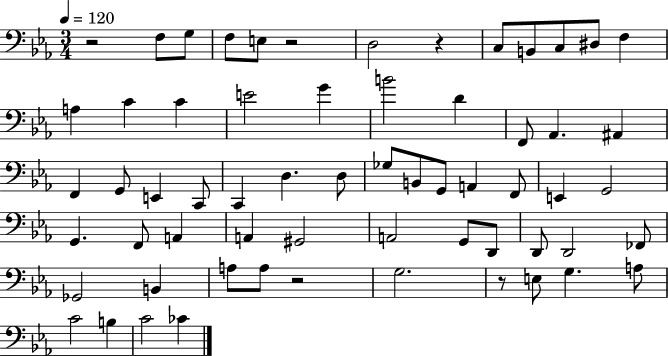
R/h F3/e G3/e F3/e E3/e R/h D3/h R/q C3/e B2/e C3/e D#3/e F3/q A3/q C4/q C4/q E4/h G4/q B4/h D4/q F2/e Ab2/q. A#2/q F2/q G2/e E2/q C2/e C2/q D3/q. D3/e Gb3/e B2/e G2/e A2/q F2/e E2/q G2/h G2/q. F2/e A2/q A2/q G#2/h A2/h G2/e D2/e D2/e D2/h Fb2/e Gb2/h B2/q A3/e A3/e R/h G3/h. R/e E3/e G3/q. A3/e C4/h B3/q C4/h Cb4/q